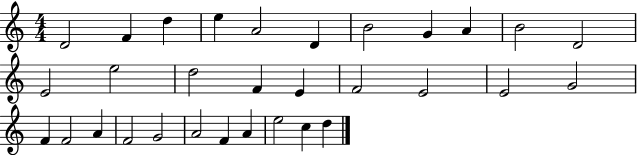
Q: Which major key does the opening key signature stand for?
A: C major